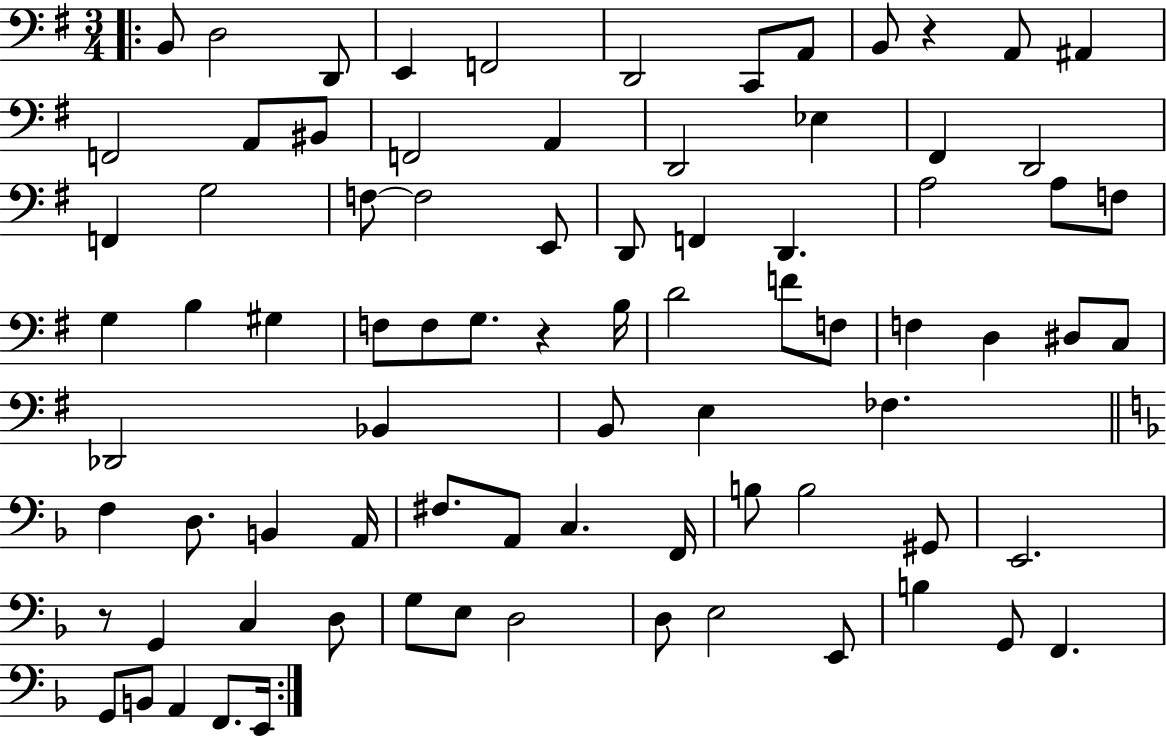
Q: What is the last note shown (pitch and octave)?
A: E2